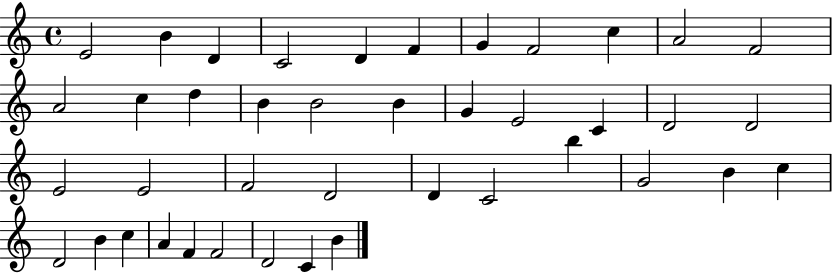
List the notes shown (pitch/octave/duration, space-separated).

E4/h B4/q D4/q C4/h D4/q F4/q G4/q F4/h C5/q A4/h F4/h A4/h C5/q D5/q B4/q B4/h B4/q G4/q E4/h C4/q D4/h D4/h E4/h E4/h F4/h D4/h D4/q C4/h B5/q G4/h B4/q C5/q D4/h B4/q C5/q A4/q F4/q F4/h D4/h C4/q B4/q